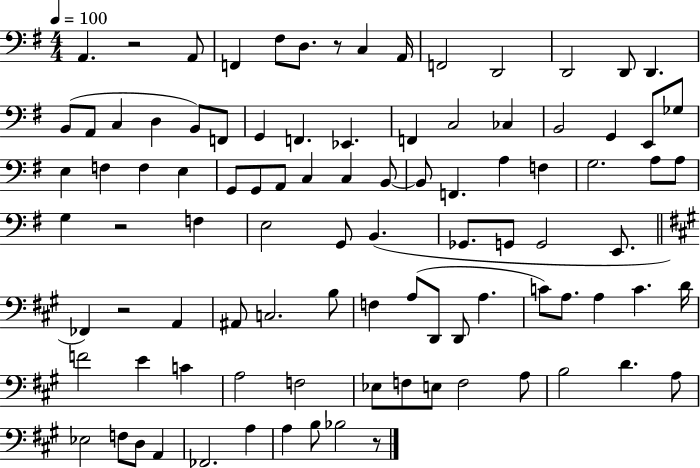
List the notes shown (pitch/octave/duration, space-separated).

A2/q. R/h A2/e F2/q F#3/e D3/e. R/e C3/q A2/s F2/h D2/h D2/h D2/e D2/q. B2/e A2/e C3/q D3/q B2/e F2/e G2/q F2/q. Eb2/q. F2/q C3/h Cb3/q B2/h G2/q E2/e Gb3/e E3/q F3/q F3/q E3/q G2/e G2/e A2/e C3/q C3/q B2/e B2/e F2/q. A3/q F3/q G3/h. A3/e A3/e G3/q R/h F3/q E3/h G2/e B2/q. Gb2/e. G2/e G2/h E2/e. Fb2/q R/h A2/q A#2/e C3/h. B3/e F3/q A3/e D2/e D2/e A3/q. C4/e A3/e. A3/q C4/q. D4/s F4/h E4/q C4/q A3/h F3/h Eb3/e F3/e E3/e F3/h A3/e B3/h D4/q. A3/e Eb3/h F3/e D3/e A2/q Fb2/h. A3/q A3/q B3/e Bb3/h R/e